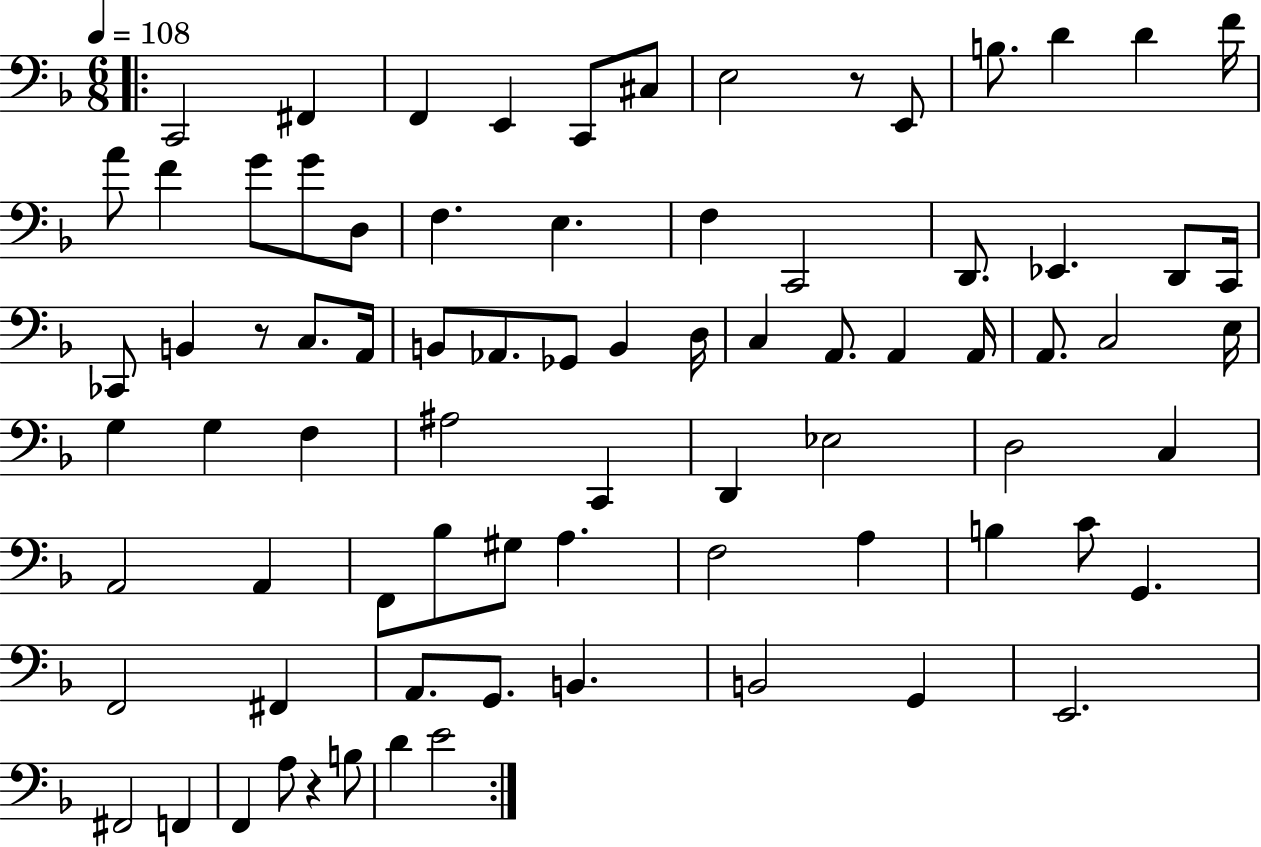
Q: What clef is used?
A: bass